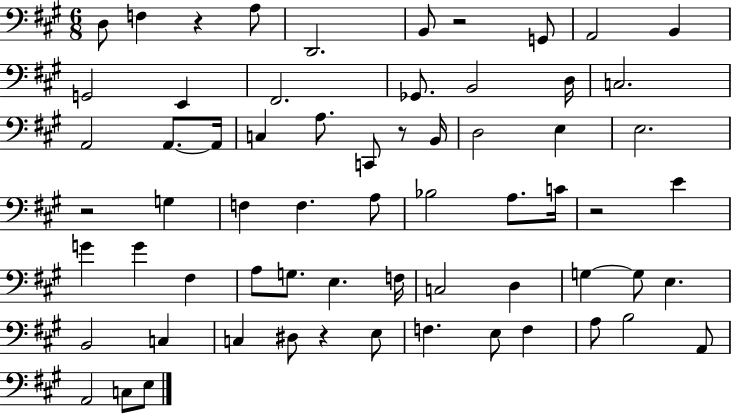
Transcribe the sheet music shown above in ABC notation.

X:1
T:
M:6/8
L:1/8
K:A clef=bass
D, =F,2 z2 A, | D,,6 | B,, z4 =G,, | A,,4 B,,2 |
=G,,4 E,,2 | F,,6 | _G,,3/2 B,,4 D,/2 | =C,6 |
A,,4 A,,3/2- A,,/2 | =C,2 A,3/2 =C,, z B,,/2 | D,4 E,2 | E,6 |
z4 =G,2 | =F,2 =F,3 A, | _B,4 A,3/2 =C/2 | z4 E2 |
=G2 =G2 F,2 | A, =G,3/2 E,3 =F,/2 | =C,4 D,2 | =G,2- =G, E,3 |
B,,4 =C,2 | =C,2 ^D, z2 E, | =F,3 E, =F,2 | A, B,4 A,, |
A,,4 =C, E, |]